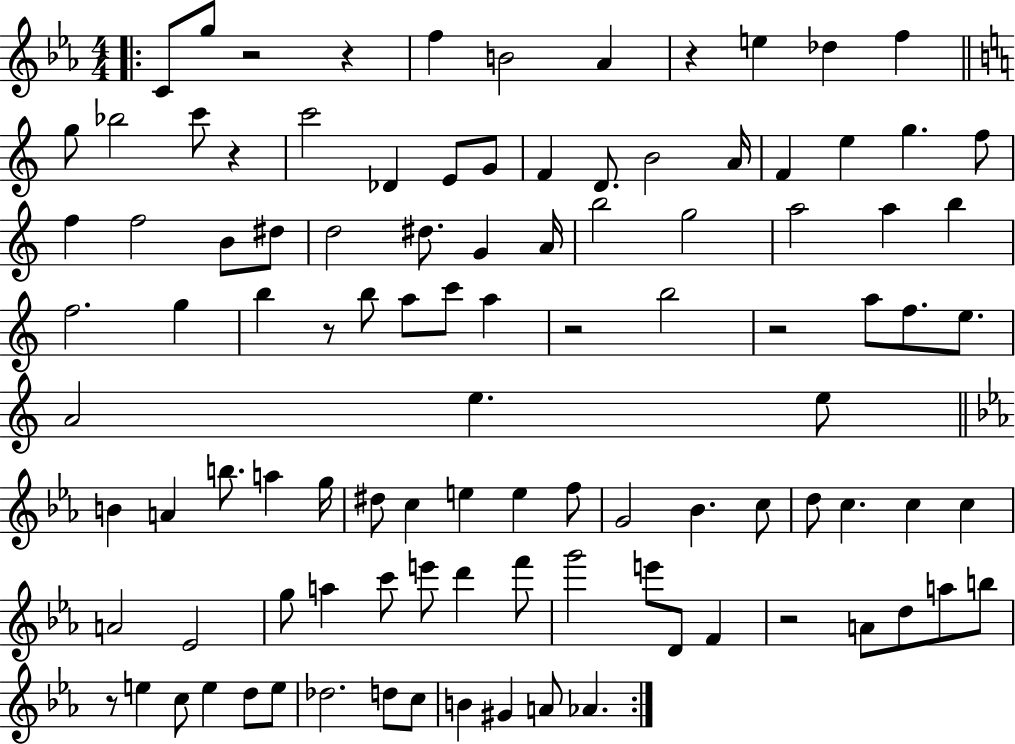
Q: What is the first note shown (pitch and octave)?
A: C4